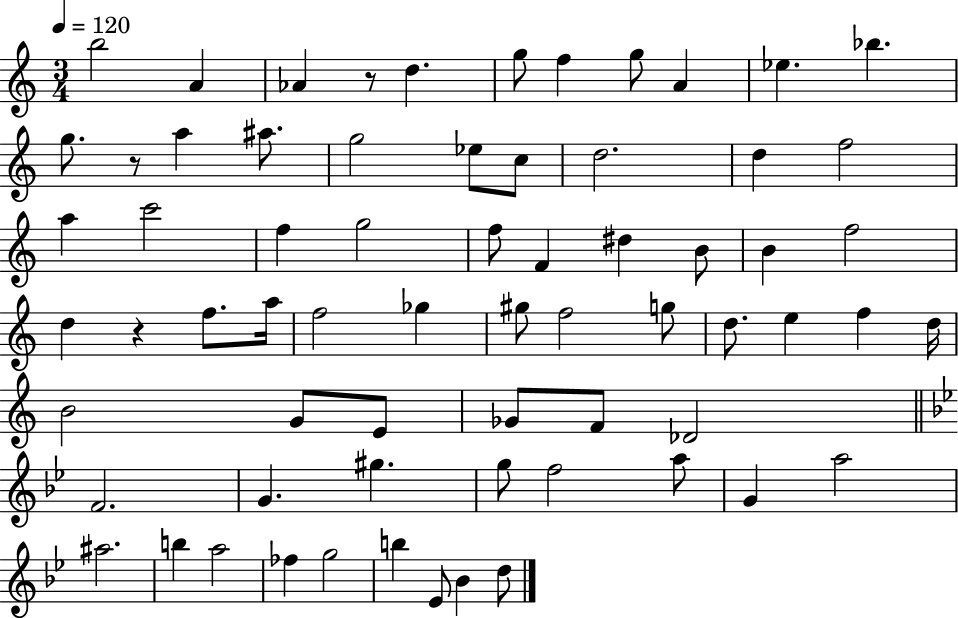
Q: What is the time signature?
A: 3/4